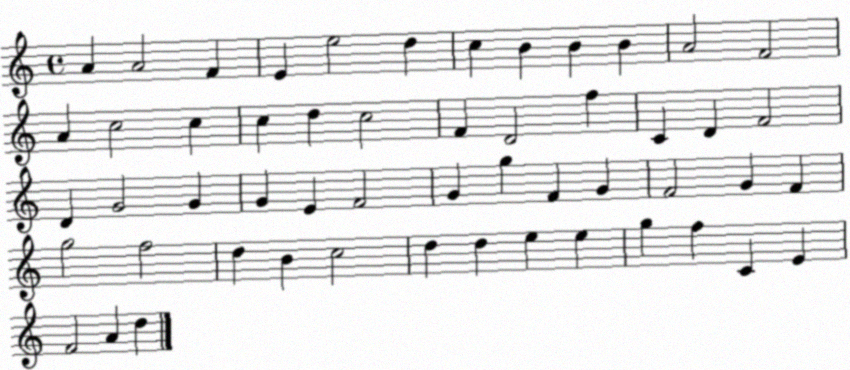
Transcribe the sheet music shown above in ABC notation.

X:1
T:
M:C
L:1/8
K:C
A2 A4 F2 | E2 e4 d2 | c2 B2 B2 B2 | A4 F4 |
A2 c4 c2 | c2 d2 c4 | F2 D4 f2 | C2 D2 F4 |
D2 G4 G2 | G2 E2 F4 | G2 g2 F2 G2 | F4 G2 F2 |
g4 f4 | d2 B2 c4 | d2 d2 e2 e2 | g2 f2 C2 E2 |
F4 A2 d2 |]